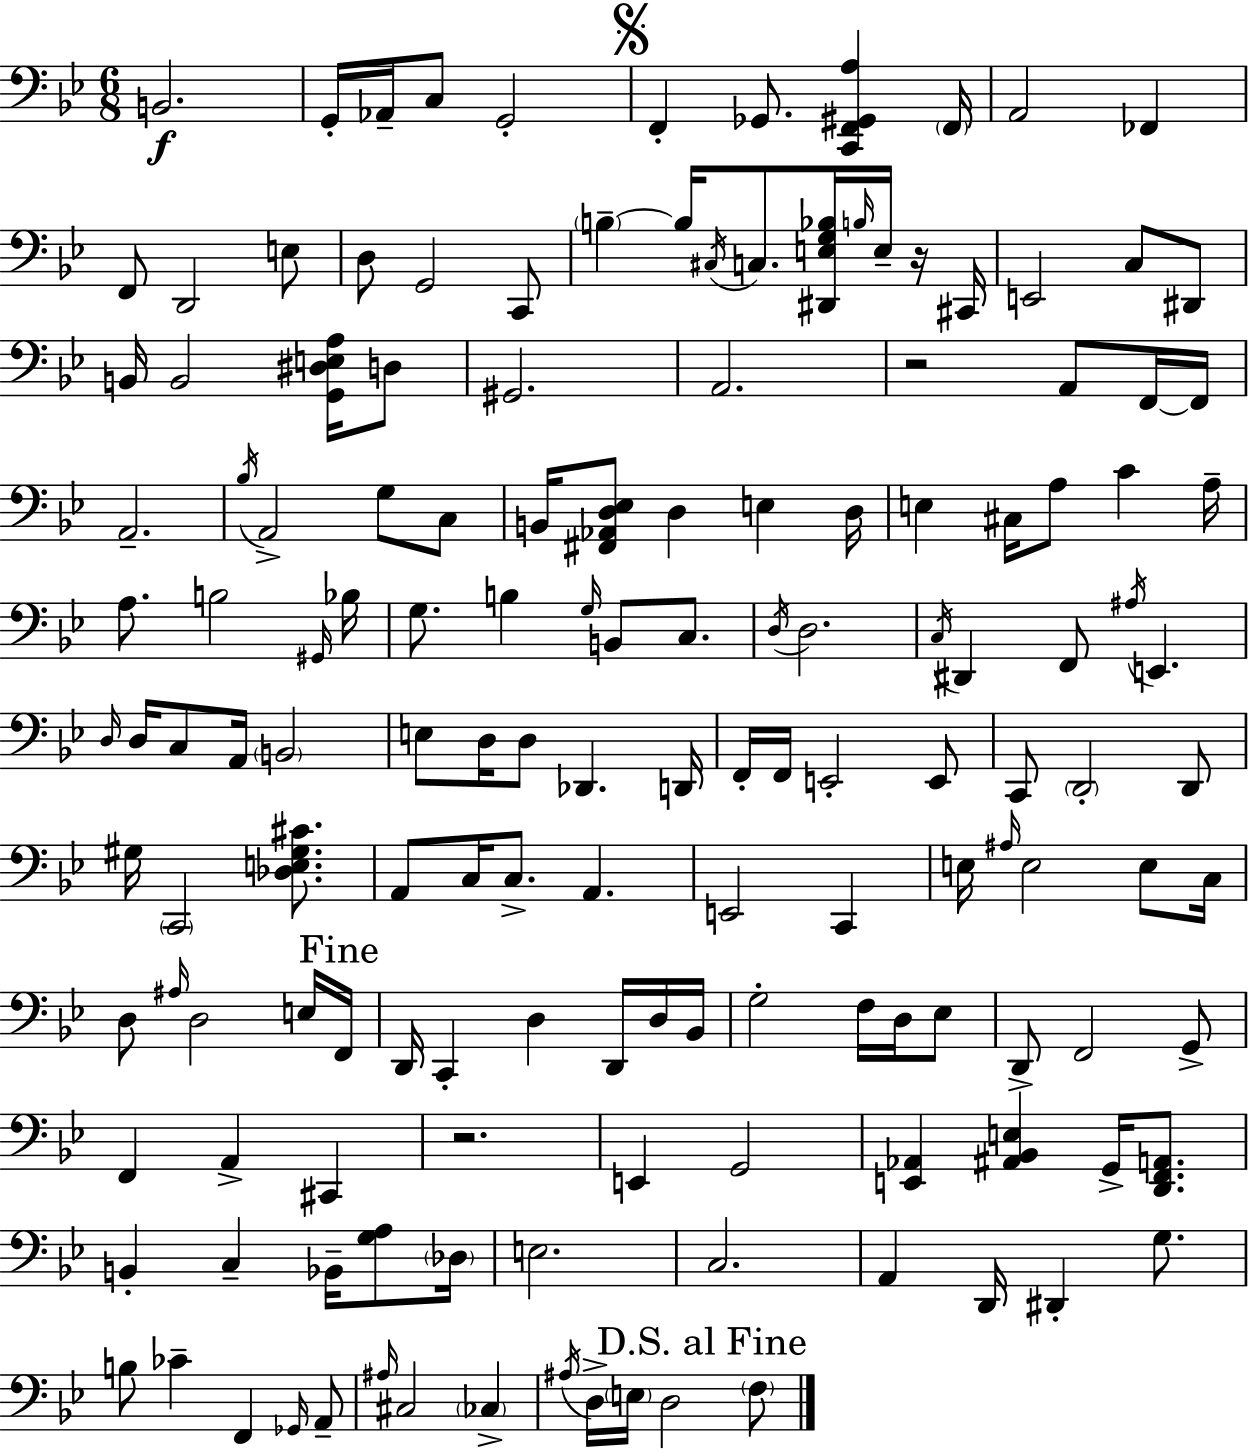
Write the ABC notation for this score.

X:1
T:
M:6/8
L:1/8
K:Gm clef=bass
!f!=B,,6 | .G,,/2 !tenuto!_A,,/2 C, .G,,4 !segno!| .F,,2 _G,,3/2 [C,,F,,^G,,A,]2 F,,/2 | A,,4 _F,,2 |
F,, D,,4 =E, | D, G,,4 C,, | !tenuto!=B,2- =B,/2 {/^C,/2} =C,3/2 [^D,,=E,G,_B,]/2 {=B,/2} !tenuto!=E,/2 z/2 ^C,,/2 | =E,,4 C, ^D,, |
=B,,/2 =B,,4 [G,,^D,=E,A,]/2 =D, | ^G,,6 | A,,6 | z4 A,, F,,/2- F,,/2 |
!tenuto!A,,6 | {/B,/2} !accent!A,,4 G, C, | =B,,/2 [^F,,_A,,D,E,] D,2 =E,2 D,/2 | =E,2 ^C,/2 A, =C2 !tenuto!A,/2 |
A,3/2 =B,4 {^G,,/2} _B,/2 | G,3/2 =B,2 {G,/2} =B,, C,3/2 | {/D,/2} D,6 | {/C,/2} ^D,,2 F,, {/^A,/2} =E,,3 |
{D,/2} D,/2 C, A,,/2 =B,,4 | =E, D,/2 D, _D,,3 =D,,/2 | .F,,/2 F,,/2 .=E,,4 =E,, | C,, .D,,4 D,, |
^G,/2 C,,4 [_D,=E,^G,^C]3/2 | A,, C,/2 !accent!C,3/2 A,,3 | =E,,4 C,,2 | =E,/2 {^A,/2} =E,4 =E, C,/2 |
D, {^A,/2} D,4 =E,/2 F,,/2 "^Fine"| D,,/2 .C,,2 D,2 D,,/2 D,/2 B,,/2 | .G,4 F,/2 D,/2 E, | !accent!D,, F,,4 !accent!G,, |
F,,2 !accent!A,,2 ^C,,2 | z6 | =E,,2 G,,4 | [=E,,_A,,]2 [^A,,B,,=E,]2 !accent!G,,/2 [D,,F,,=A,,]3/2 |
.=B,,2 !tenuto!C,2 !tenuto!_B,,/2 [G,A,] _D,/2 | =E,6 | C,6 | A,,2 D,,/2 .^D,,2 G,3/2 |
=B, !tenuto!_C2 F,,2 {_G,,/2} !tenuto!A,, | {^A,/2} ^C,4 !accent!_C,2 | {/^A,/2} !accent!D,/2 =E,/2 D,4 F, "^D.S. al Fine"|]